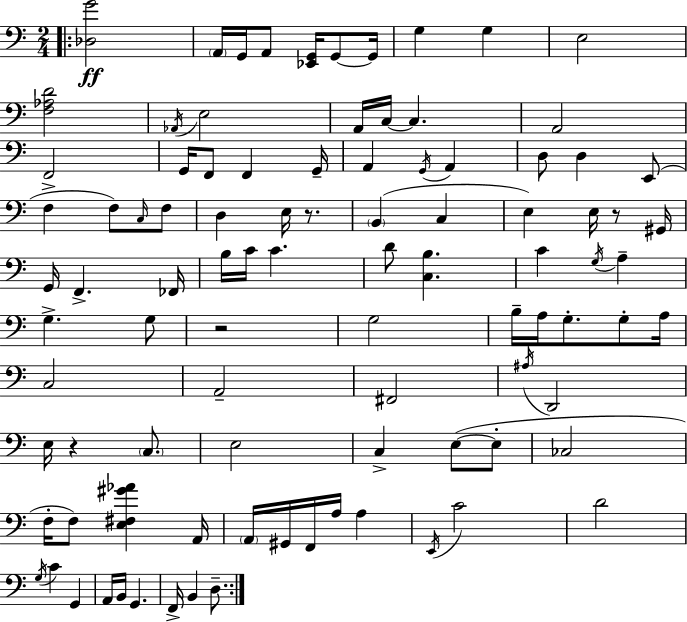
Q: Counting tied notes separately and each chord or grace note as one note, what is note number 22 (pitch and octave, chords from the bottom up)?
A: G2